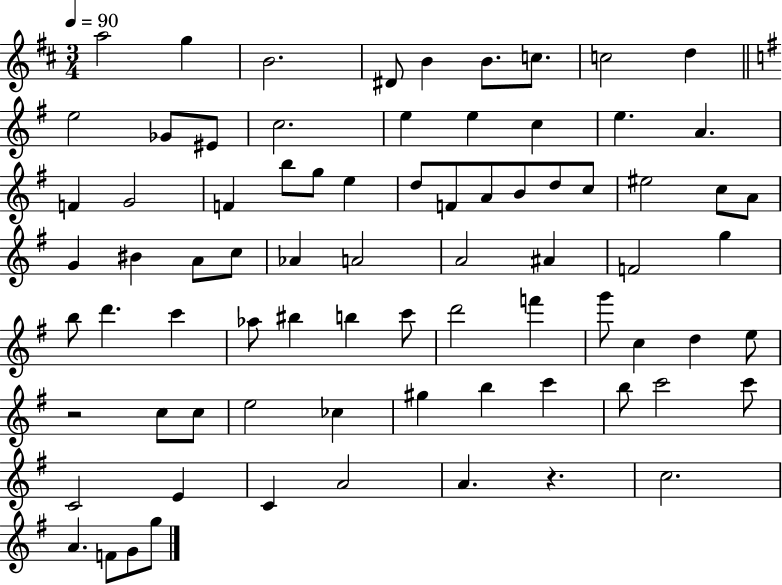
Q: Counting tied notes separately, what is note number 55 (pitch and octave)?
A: D5